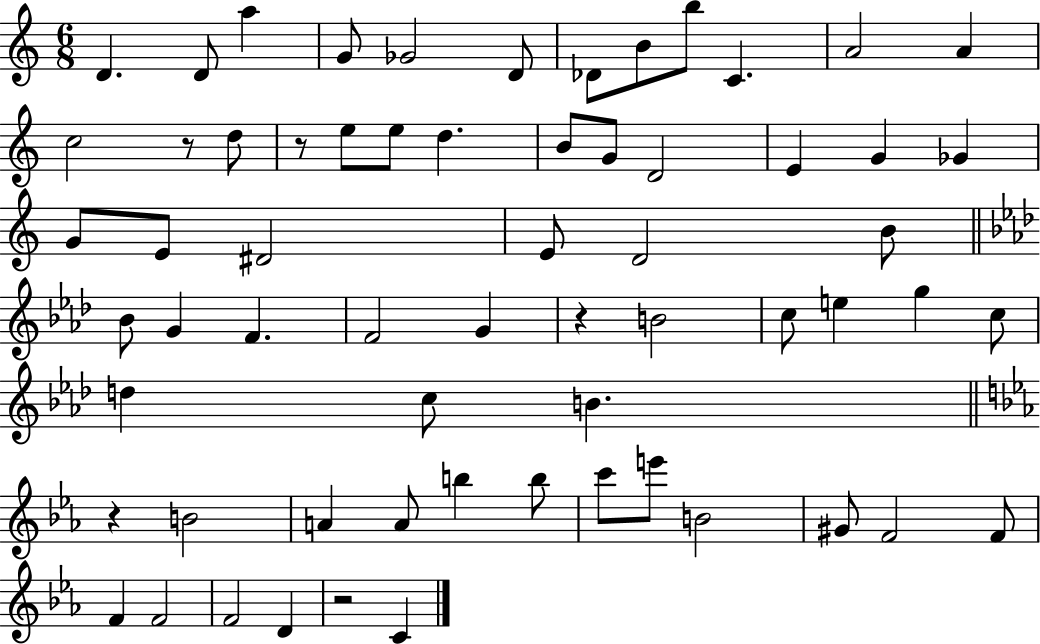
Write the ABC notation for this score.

X:1
T:
M:6/8
L:1/8
K:C
D3 D a2 | G _G4 D | _D B b C3 | A4 A2 |
c4 z d | z e e d3 | B G D4 | E2 G2 _G2 |
G E ^D4 | E D4 B ||
K:Fm
B G2 F3 | F4 G2 | z2 =B4 | c =e2 g2 c |
=d2 c =B3 ||
K:Cm
z2 =B4 | =A2 =A =b2 =b | c' =e' =B4 | ^G F4 F |
F2 F4 | F4 D2 | z4 C2 |]